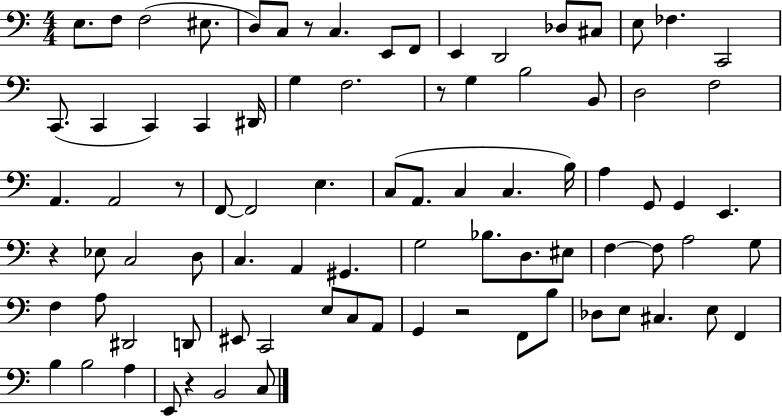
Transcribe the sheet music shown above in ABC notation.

X:1
T:
M:4/4
L:1/8
K:C clef=bass
E,3/2 F, (F,4 ^E,3/2 | D,) C, z C,3 E,, F,, | E,,2 D,,4 _D, ^C, | E, _F,3 C,,4 |
(C,,3/2 C,,2 C,,2) C,,2 ^D,,/2 | G,2 F,6 | z G,2 B,4 B,, | D,4 F,4 |
A,,3 A,,4 z | F,,- F,,4 E,3 | (C, A,,3/2 C,2 C,3 B,/2) | A,2 G,, G,,2 E,,3 |
z2 _E, C,4 D, | C,3 A,,2 ^G,,3 | G,4 _B,3/2 D,3/2 ^E, | F,2- F, A,4 G, |
F,2 A, ^D,,4 =D,, | ^E,, C,,4 =E, C, A,, | G,,2 z4 F,, B, | _D, E, ^C,3 E, F,,2 |
B,2 B,4 A,2 | E,, z2 B,,4 C, |]